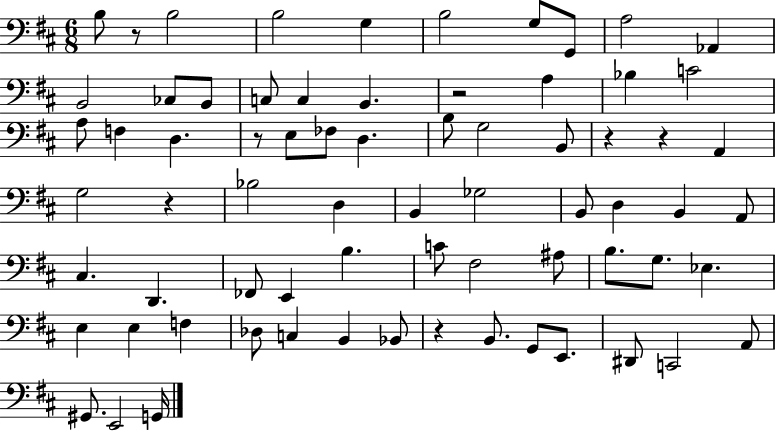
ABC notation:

X:1
T:
M:6/8
L:1/8
K:D clef=bass
B, z B,4 | B,4 G,2 | B,4 G, G,, | A,4 _A,,2 |
B,,4 _C, B,, | =C, =C,2 B,,3 | z4 A,2 | _B,2 =C4 |
A, =F,2 D,3 | z E, _F, D,3 | B, G,4 B,, | z2 z2 A,,2 |
G,4 z2 | _B,4 D,2 | B,,2 _G,4 | B,, D,2 B,,2 A,, |
C,3 D,,3 | _F,, E,,2 B,3 | =C F,4 ^A, | B,3/2 G,3/2 _E,3 |
E,2 E,2 =F,2 | _D, =C,2 B,,2 _B,, | z2 B,,3/2 G,, E,,3/2 | ^D,, =C,,4 A,, |
^G,,3/2 E,,4 =G,,/2 |]